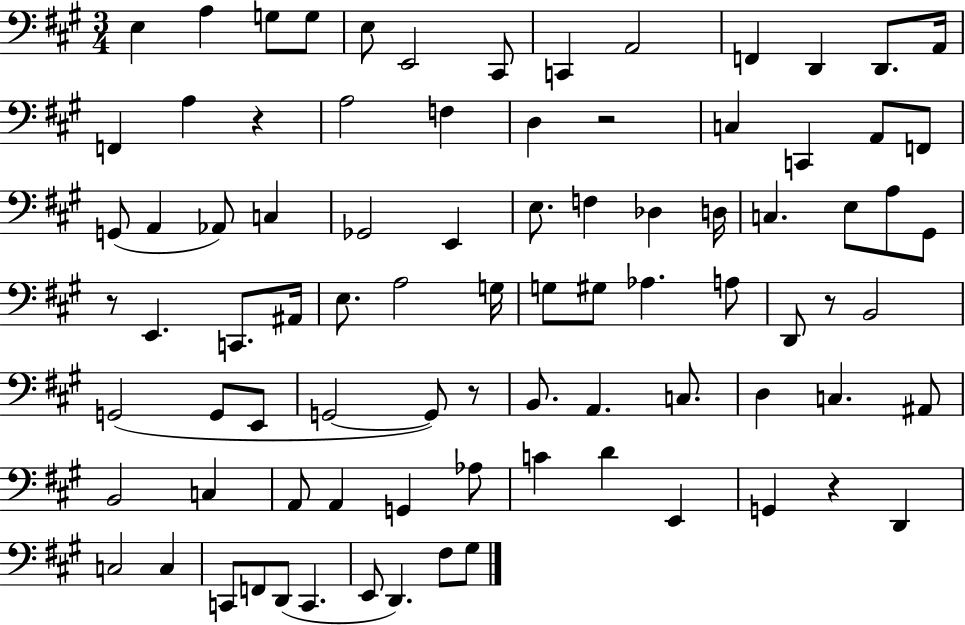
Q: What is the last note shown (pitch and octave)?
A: G#3